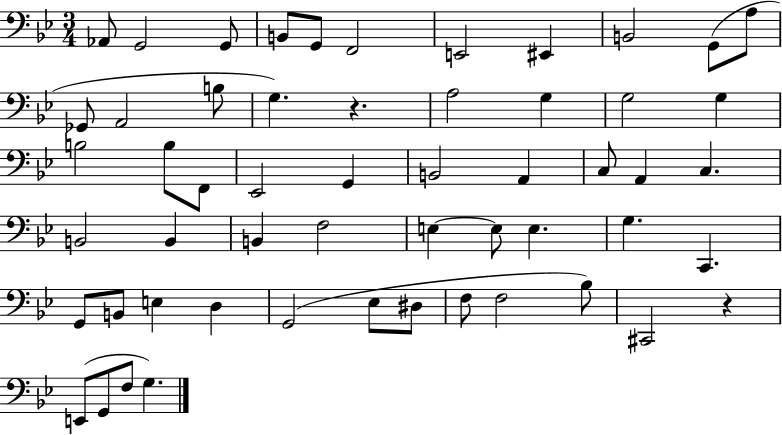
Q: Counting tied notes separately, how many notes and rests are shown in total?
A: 55